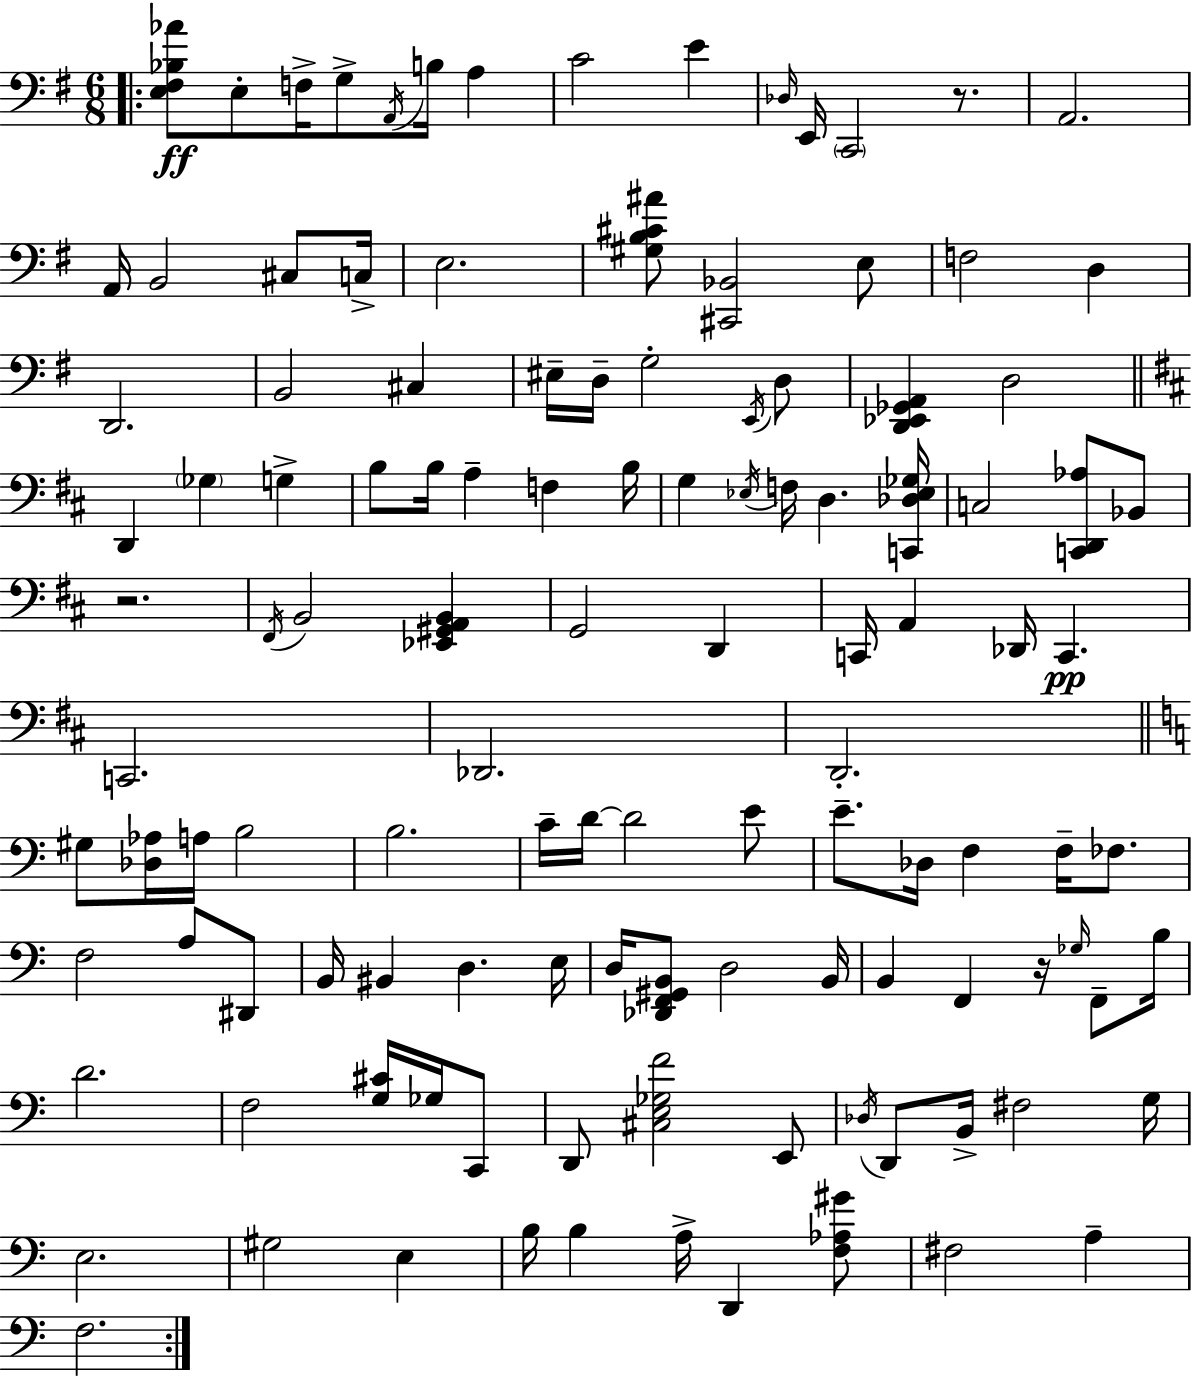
X:1
T:
M:6/8
L:1/8
K:G clef=bass
|: !ff![E,F,_B,_A] .E, !accent!=F,/2 !accent!G, {/=A,,/2} =B,/2 =A,2 | C4 E2 | {_D,/2} E,,/2 C,,4 z3/2 | A,,6 |
A,,/2 B,,4 ^C, !accent!=C,/2 | E,6 | [^G,B,^C^A] [^C,,_B,,]4 E, | =F,4 D,2 |
D,,6 | B,,4 ^C,2 | !tenuto!^E,/2 !tenuto!D,/2 .G,4 {/=E,,/2} D, | [D,,_E,,_G,,A,,]2 D,4 ||
K:D clef=bass
D,,2 _G,2 !accent!=G,2 | B, B,/2 !tenuto!A,2 =F,2 B,/2 | G,2 {/_E,/2} =F,/2 D,3 [=C,,_D,_E,_G,]/2 | =C,4 [=C,,D,,_A,] _B,, |
z6 | {/F,,/2} B,,4 [_E,,^G,,A,,B,,]2 | G,,4 D,,2 | =C,,/2 A,,2 _D,,/2 !pp!=C,,3 |
=C,,6 | _D,,6 | .D,,6 ||
K:C clef=bass
^G, [_D,_A,]/2 =A,/2 B,4 | B,6 | !tenuto!C/2 D/2- D4 E | !tenuto!E3/2 _D,/2 F,2 !tenuto!F,/2 _F,3/2 |
F,4 A, ^D,, | B,,/2 ^B,,2 D,3 E,/2 | D,/2 [_D,,F,,^G,,B,,] =D,4 B,,/2 | B,,2 F,,2 z/2 {_G,/2} !tenuto!F,, B,/2 |
D6 | F,4 [G,^C]/2 _G,/2 =C,, | D,, [^C,E,_G,F]4 E,, | {/_D,/2} =D,, !accent!B,,/2 ^F,4 G,/2 |
E,6 | ^G,4 E,2 | B,/2 B,2 !accent!A,/2 D,,2 [F,_A,^G] | ^F,4 !tenuto!A,2 |
F,6 :|